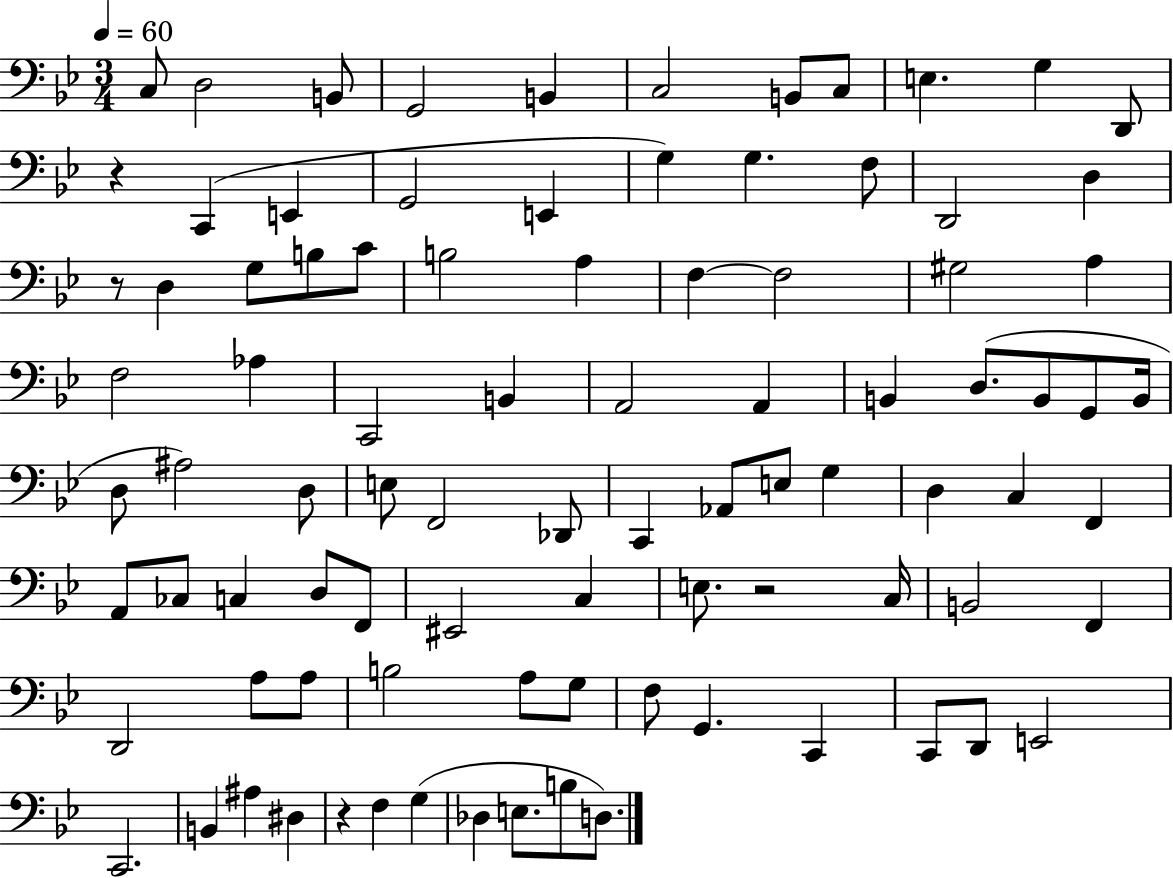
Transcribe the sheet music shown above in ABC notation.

X:1
T:
M:3/4
L:1/8
Q:1/4=60
K:Bb clef=bass
C, D,4 =B,, | G,,4 =B,,2 | C,4 =B,, C, | =E,3 G,2 D,, |
z2 (C,,2 =E,,2 | G,,4 =E,,2 | G,2) G,3 F, | D,,4 D,2 |
z D,2 G, =B, C | =B,4 A,2 | F,2- F,4 | ^G,4 A,2 |
F,4 _A,2 | C,,4 =B,,2 | A,,4 A,,2 | =B,,2 (D,3/2 =B,, G,, =B,,/2 |
D, ^A,4) D, | =E, F,,4 _D,, | C,,2 _A,, =E, G,2 | D,2 C,2 F,,2 |
A,, _C, =C,2 D, F,, | ^E,,4 C,2 | =E,3/2 z4 C,/2 | =B,,4 F,,2 |
D,,4 A, A, | =B,4 A, G, | F, G,,3 C,,2 | C,, D,, =E,,4 |
C,,6 | =B,,2 ^A,2 ^D,2 | z2 F,2 (G,2 | _D,2 =E,3/2 =B, =D,3/2) |]